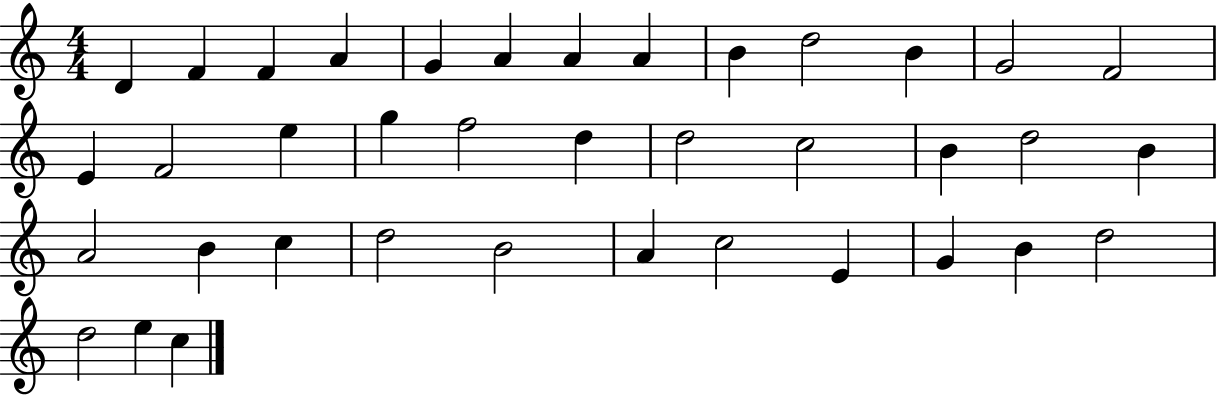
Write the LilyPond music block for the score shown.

{
  \clef treble
  \numericTimeSignature
  \time 4/4
  \key c \major
  d'4 f'4 f'4 a'4 | g'4 a'4 a'4 a'4 | b'4 d''2 b'4 | g'2 f'2 | \break e'4 f'2 e''4 | g''4 f''2 d''4 | d''2 c''2 | b'4 d''2 b'4 | \break a'2 b'4 c''4 | d''2 b'2 | a'4 c''2 e'4 | g'4 b'4 d''2 | \break d''2 e''4 c''4 | \bar "|."
}